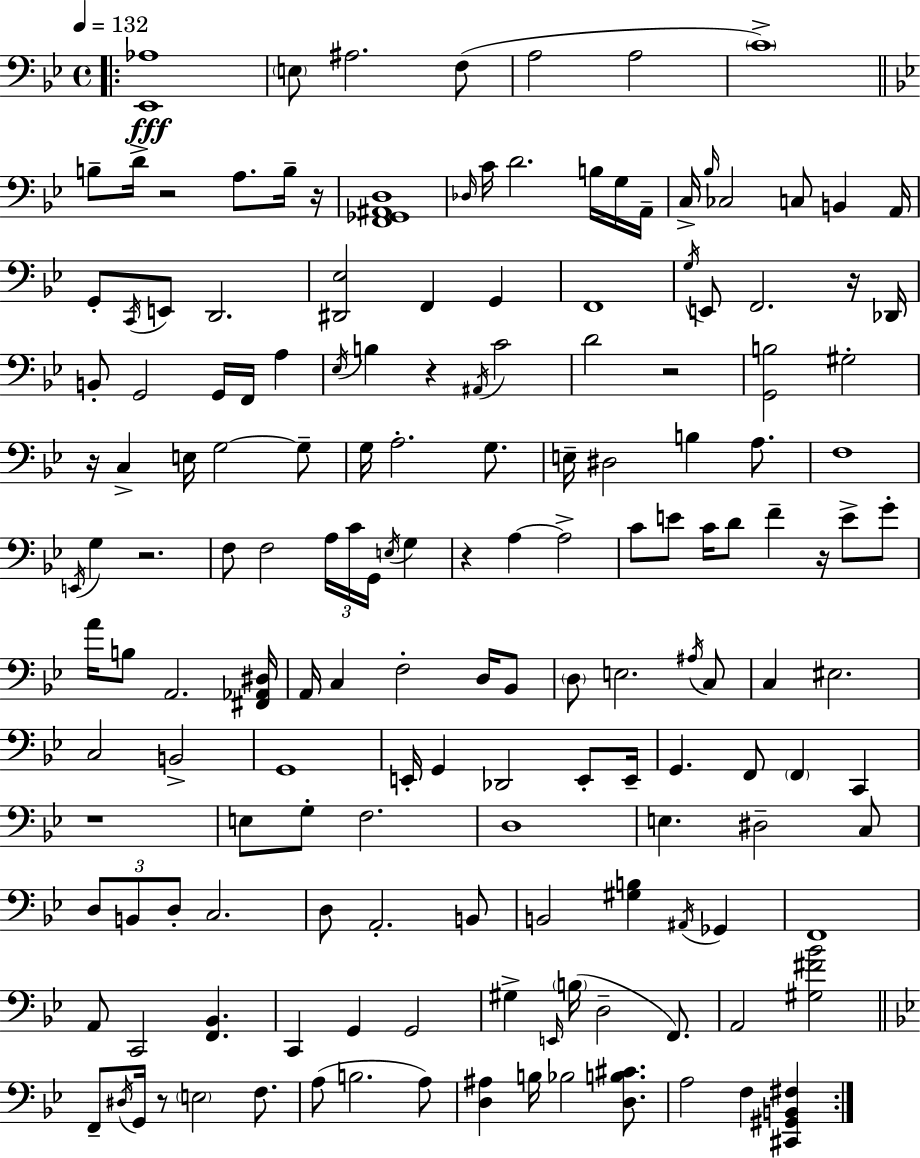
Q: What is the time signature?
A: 4/4